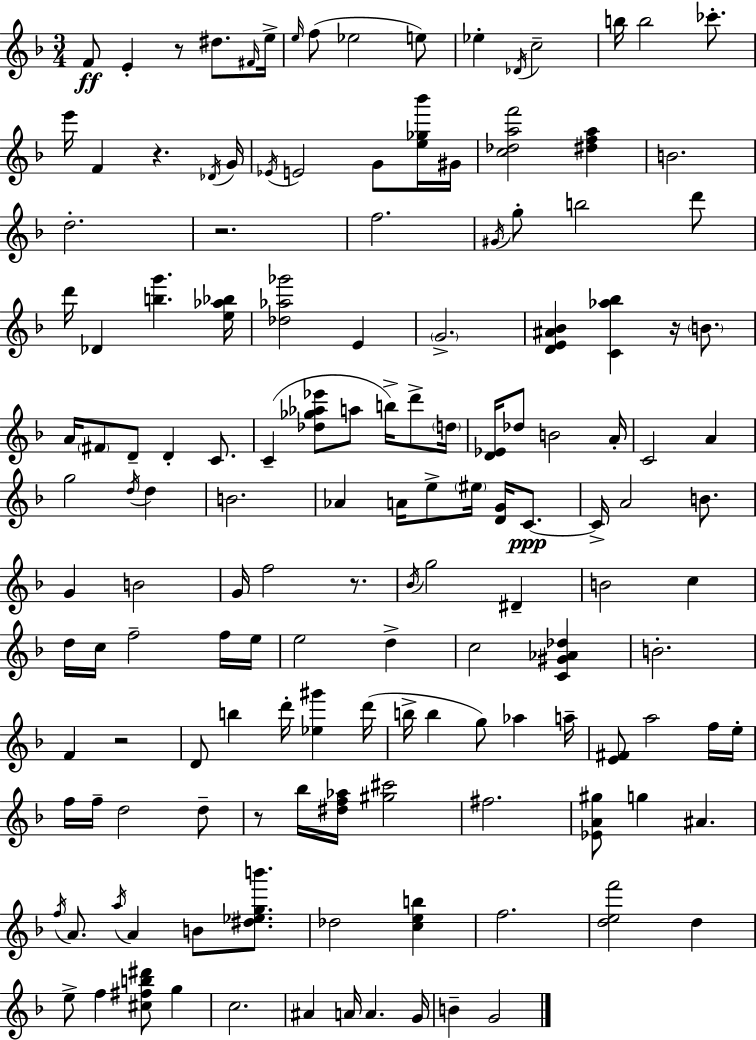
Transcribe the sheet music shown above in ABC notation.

X:1
T:
M:3/4
L:1/8
K:Dm
!ff!F .E2 z ^d3/2 {^F/2} !accent!e/2 | {e/2} (f _e4 =e) | ._e2 {/_D/2} !tenuto!c4 | =b/2 =b4 ._c'3/2 |
e'/2 F2 z3 {/_D/2} G/2 | {/_E/2} =E4 G [=e_gb']/2 ^G/2 | [c_daf']4 [^dfa]2 | =B6 |
.d6 | z6 | f6 | {/^G/2} .=g =b4 d' |
d'/2 _D2 [=bg']3 [e_a_b]/2 | [_d_a_g']4 E2 | !accent!G6 | [DE^AB]2 [C_ab]2 z/2 =B3/2 |
A/2 ^F !tenuto!D .D2 C3/2 | (!tenuto!C2 [_d_g_a_e'] =a !accent!=b/2) !accent!=d' =d/2 | [D_E]/2 _d =B4 .A/2 | C4 A2 |
g4 {/d/2} d2 | =B6 | _A2 =A/2 !accent!e ^e/2 [DG]/2 !ppp!C3/2- | !accent!C/2 A4 =B3/2 |
G2 =B4 | G/2 f4 z3/2 | {/B/2} g4 !tenuto!^D2 | =B4 c2 |
d/2 c/2 !tenuto!f4 f/2 e/2 | e4 !accent!d2 | c4 [C^G_A_d]2 | .=B6 |
F2 z4 | D =b2 .d'/2 [_e^g']2 (d'/2 | !accent!=b/2 =b2 g) _a2 !tenuto!=a/2 | [E^F] a4 =f/2 .e/2 |
f/2 !tenuto!f/2 d4 !tenuto!d | z b/2 [^df_a]/2 [^g^c']4 | ^f6 | [_EA^g] =g2 ^A3 |
{/f/2} A3/2 {/a/2} A2 =B [^d_eg=b']3/2 | _d4 [ce=b]2 | f6 | [def']4 d2 |
!accent!e f2 [^c^f=b^d'] g2 | c6 | ^A2 =A/2 =A3 G/2 | !tenuto!=B2 G4 |]